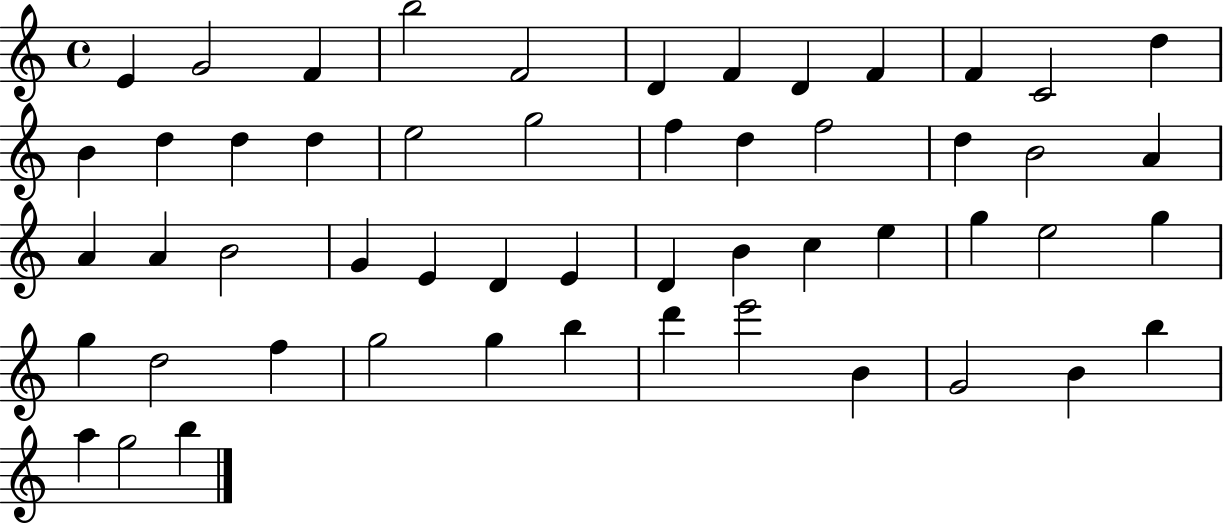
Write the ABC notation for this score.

X:1
T:
M:C
L:1/8
K:C
E2 G4 F2 | b4 F4 | D2 F2 D2 F2 | F2 C4 d2 |
B2 d2 d2 d2 | e4 g4 | f2 d2 f4 | d2 B4 A2 |
A2 A2 B4 | G2 E2 D2 E2 | D2 B2 c2 e2 | g2 e4 g2 |
g2 d4 f2 | g4 g2 b2 | d'2 e'4 B2 | G4 B2 b2 |
a2 g4 b2 |]